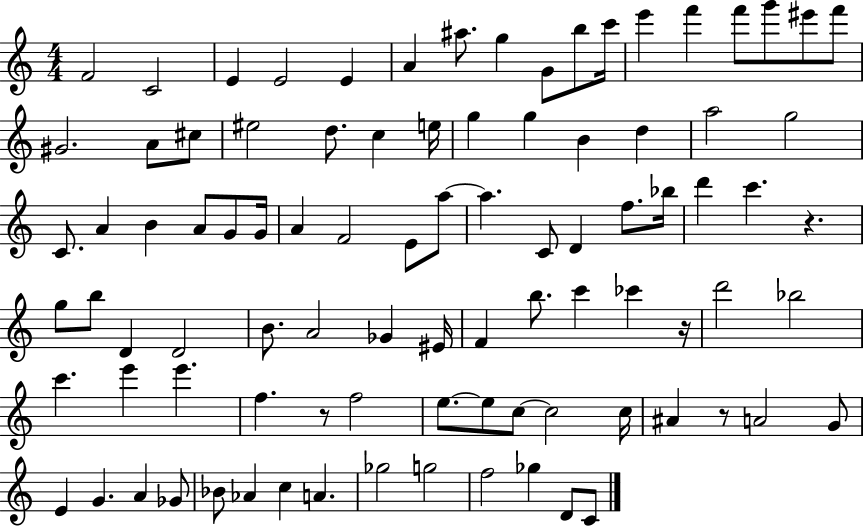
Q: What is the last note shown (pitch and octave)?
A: C4